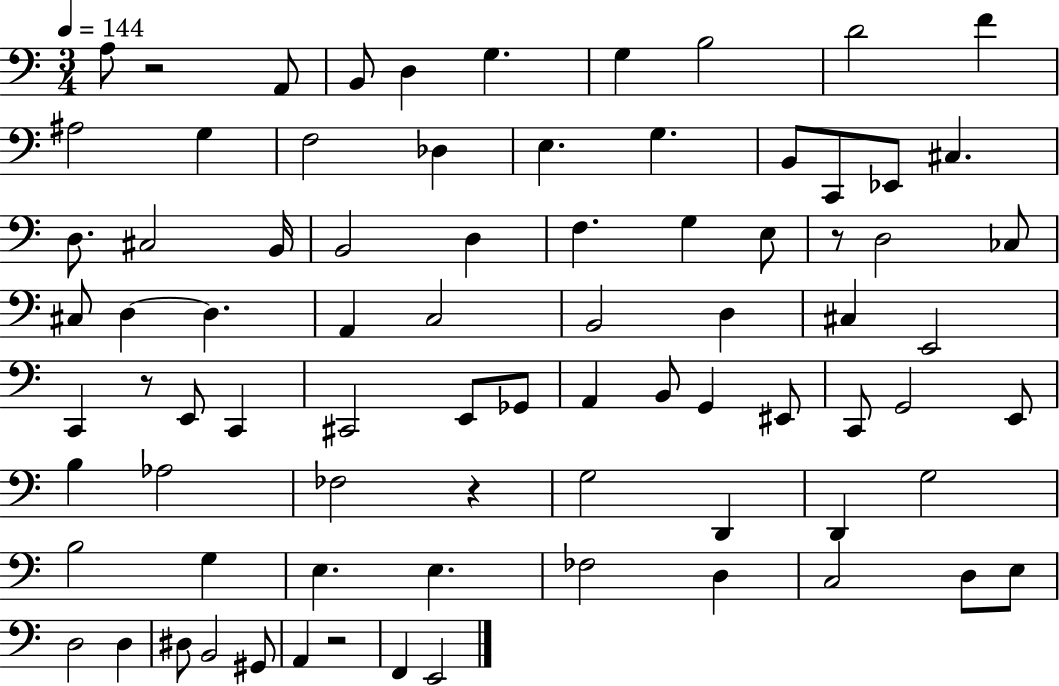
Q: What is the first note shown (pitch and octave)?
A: A3